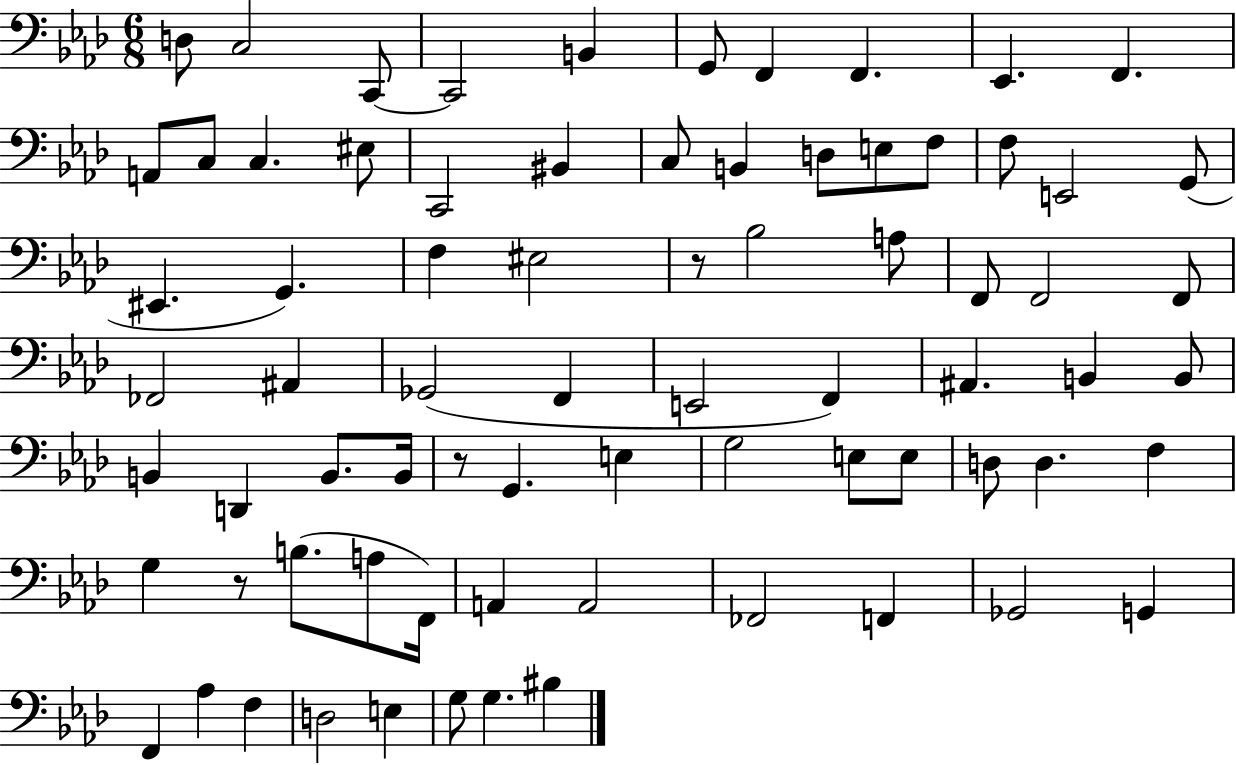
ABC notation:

X:1
T:
M:6/8
L:1/8
K:Ab clef=bass
=D, C,4 C,,- | C,,4 =B,,2 | G,, F,,2 F,,3 | E,,3 F,,3 |
=A,, C, C,3 ^E, | C,,4 ^B,,2 | C, =B,,2 =D, =E, F, | F, =E,,4 (G,, |
^E,,3 G,,3) | F,2 ^E,4 | z B,4 =A, | F,, F,,4 F,, |
_F,,4 ^A,,2 | (_G,,4 F,,2 | =E,,4 F,,2) | ^A,,3 =B,,2 =B,, |
=B,,2 =D,,2 =B,,3/2 =B,,/2 | z G,,3 =E,2 | G,4 =E, =E, | =D, =D,3 F,2 |
G,2 z (=B,3/2 =A, F,,/2) | =A,,2 =A,,4 | _F,,4 =F,,2 | _G,,4 =G,,2 |
F,,2 A,2 F,2 | =D,4 =E,2 | G, G,3 ^B,2 |]